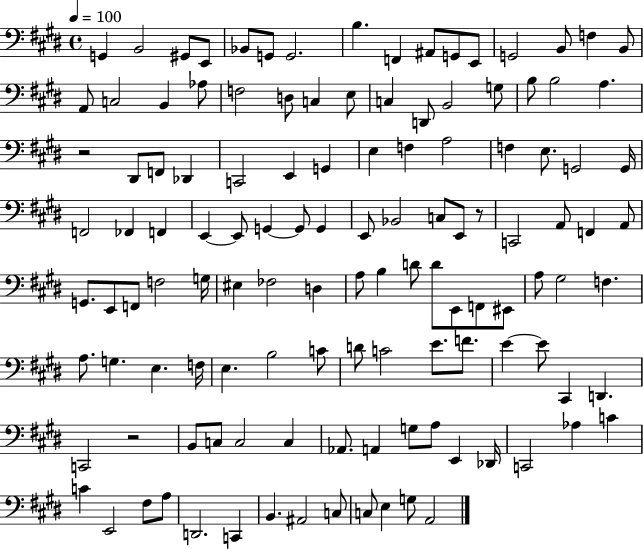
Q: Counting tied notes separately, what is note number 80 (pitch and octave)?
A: G3